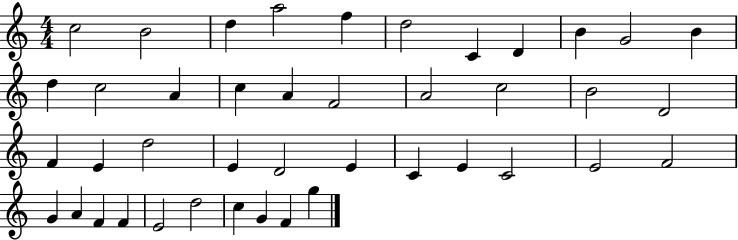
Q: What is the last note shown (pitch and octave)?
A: G5